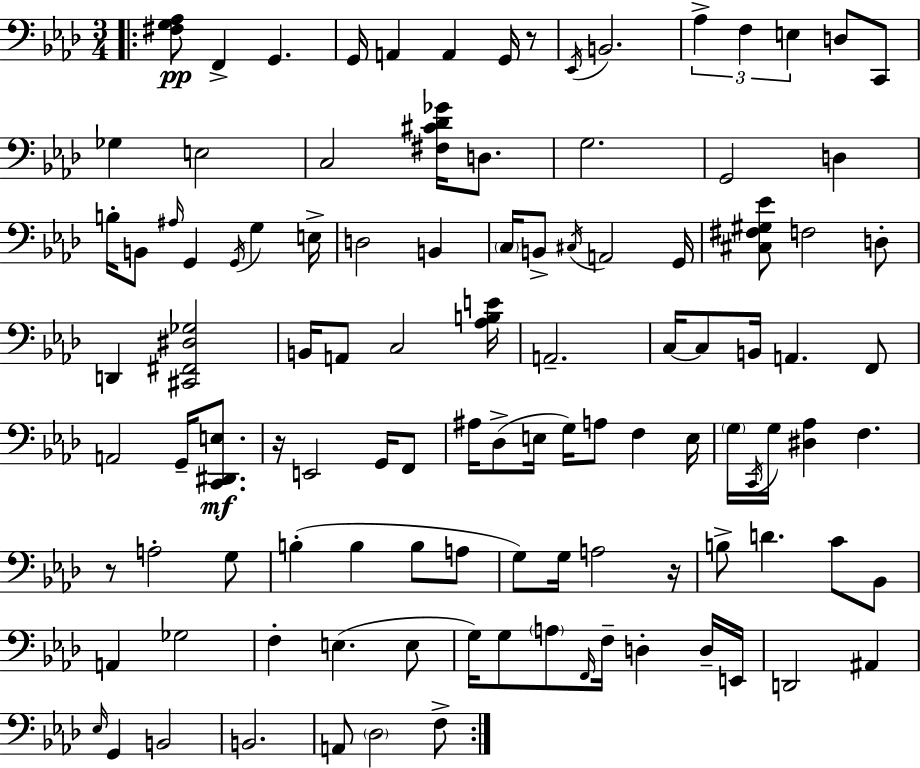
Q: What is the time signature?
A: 3/4